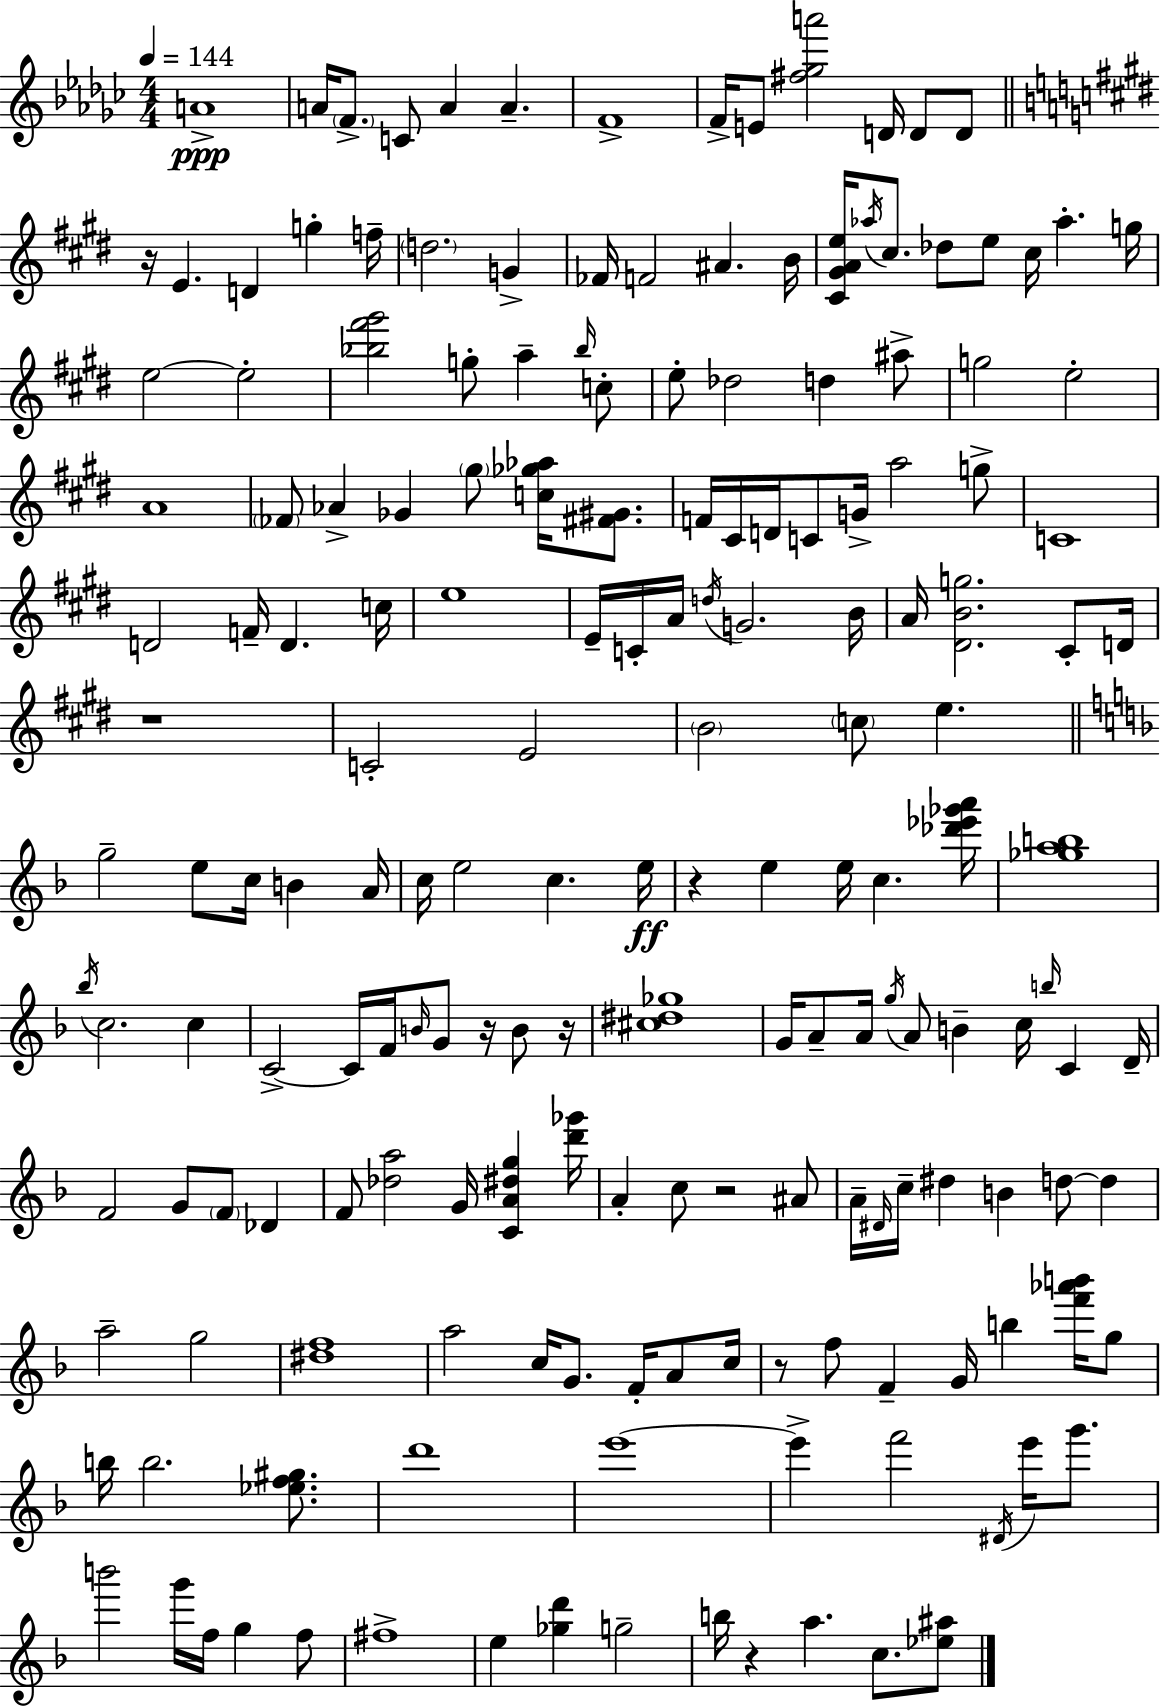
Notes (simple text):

A4/w A4/s F4/e. C4/e A4/q A4/q. F4/w F4/s E4/e [F#5,Gb5,A6]/h D4/s D4/e D4/e R/s E4/q. D4/q G5/q F5/s D5/h. G4/q Fb4/s F4/h A#4/q. B4/s [C#4,G#4,A4,E5]/s {Ab5/s} C#5/e. Db5/e E5/e C#5/s Ab5/q. G5/s E5/h E5/h [Bb5,F#6,G#6]/h G5/e A5/q {Bb5/s} C5/e E5/e Db5/h D5/q A#5/e G5/h E5/h A4/w Fb4/e Ab4/q Gb4/q G#5/e [C5,Gb5,Ab5]/s [F#4,G#4]/e. F4/s C#4/s D4/s C4/e G4/s A5/h G5/e C4/w D4/h F4/s D4/q. C5/s E5/w E4/s C4/s A4/s {D5/s} G4/h. B4/s A4/s [D#4,B4,G5]/h. C#4/e D4/s R/w C4/h E4/h B4/h C5/e E5/q. G5/h E5/e C5/s B4/q A4/s C5/s E5/h C5/q. E5/s R/q E5/q E5/s C5/q. [Db6,Eb6,Gb6,A6]/s [Gb5,A5,B5]/w {Bb5/s} C5/h. C5/q C4/h C4/s F4/s {B4/s} G4/e R/s B4/e R/s [C#5,D#5,Gb5]/w G4/s A4/e A4/s {G5/s} A4/e B4/q C5/s {B5/s} C4/q D4/s F4/h G4/e F4/e Db4/q F4/e [Db5,A5]/h G4/s [C4,A4,D#5,G5]/q [D6,Gb6]/s A4/q C5/e R/h A#4/e A4/s {D#4/s} C5/s D#5/q B4/q D5/e D5/q A5/h G5/h [D#5,F5]/w A5/h C5/s G4/e. F4/s A4/e C5/s R/e F5/e F4/q G4/s B5/q [F6,Ab6,B6]/s G5/e B5/s B5/h. [Eb5,F5,G#5]/e. D6/w E6/w E6/q F6/h {D#4/s} E6/s G6/e. B6/h G6/s F5/s G5/q F5/e F#5/w E5/q [Gb5,D6]/q G5/h B5/s R/q A5/q. C5/e. [Eb5,A#5]/e